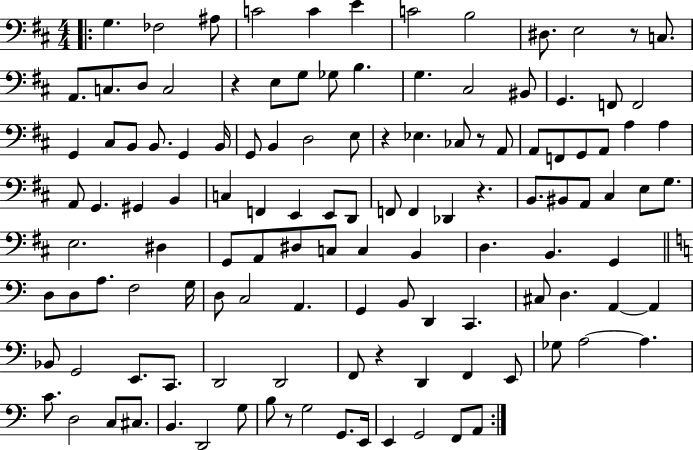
{
  \clef bass
  \numericTimeSignature
  \time 4/4
  \key d \major
  \repeat volta 2 { \bar ".|:" g4. fes2 ais8 | c'2 c'4 e'4 | c'2 b2 | dis8. e2 r8 c8. | \break a,8. c8. d8 c2 | r4 e8 g8 ges8 b4. | g4. cis2 bis,8 | g,4. f,8 f,2 | \break g,4 cis8 b,8 b,8. g,4 b,16 | g,8 b,4 d2 e8 | r4 ees4. ces8 r8 a,8 | a,8 f,8 g,8 a,8 a4 a4 | \break a,8 g,4. gis,4 b,4 | c4 f,4 e,4 e,8 d,8 | f,8 f,4 des,4 r4. | b,8. bis,8 a,8 cis4 e8 g8. | \break e2. dis4 | g,8 a,8 dis8 c8 c4 b,4 | d4. b,4. g,4 | \bar "||" \break \key c \major d8 d8 a8. f2 g16 | d8 c2 a,4. | g,4 b,8 d,4 c,4. | cis8 d4. a,4~ a,4 | \break bes,8 g,2 e,8. c,8. | d,2 d,2 | f,8 r4 d,4 f,4 e,8 | ges8 a2~ a4. | \break c'8. d2 c8 cis8. | b,4. d,2 g8 | b8 r8 g2 g,8. e,16 | e,4 g,2 f,8 a,8 | \break }
}